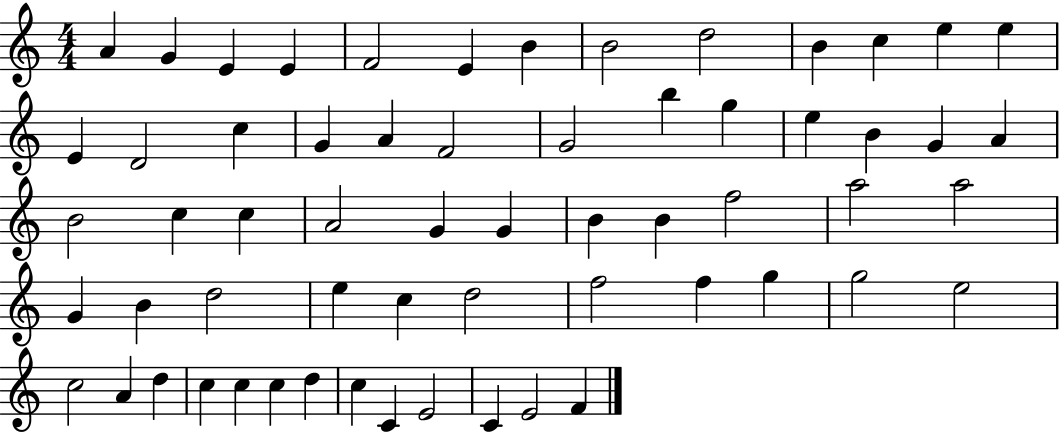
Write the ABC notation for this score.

X:1
T:
M:4/4
L:1/8
K:C
A2 G2 E2 E2 | F4 E2 B2 | B4 d4 | B2 c2 e2 e2 |
E2 D4 c2 | G2 A2 F4 | G4 b2 g2 | e2 B2 G2 A2 |
B4 c2 c2 | A4 G2 G2 | B2 B2 f4 | a4 a4 |
G2 B2 d4 | e2 c2 d4 | f4 f2 g2 | g4 e4 |
c4 A2 d2 | c2 c2 c2 d2 | c2 C2 E4 | C2 E4 F2 |]